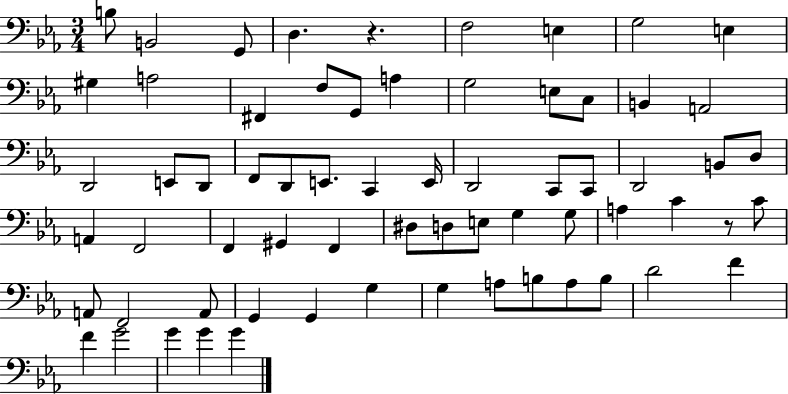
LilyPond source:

{
  \clef bass
  \numericTimeSignature
  \time 3/4
  \key ees \major
  b8 b,2 g,8 | d4. r4. | f2 e4 | g2 e4 | \break gis4 a2 | fis,4 f8 g,8 a4 | g2 e8 c8 | b,4 a,2 | \break d,2 e,8 d,8 | f,8 d,8 e,8. c,4 e,16 | d,2 c,8 c,8 | d,2 b,8 d8 | \break a,4 f,2 | f,4 gis,4 f,4 | dis8 d8 e8 g4 g8 | a4 c'4 r8 c'8 | \break a,8 f,2 a,8 | g,4 g,4 g4 | g4 a8 b8 a8 b8 | d'2 f'4 | \break f'4 g'2 | g'4 g'4 g'4 | \bar "|."
}